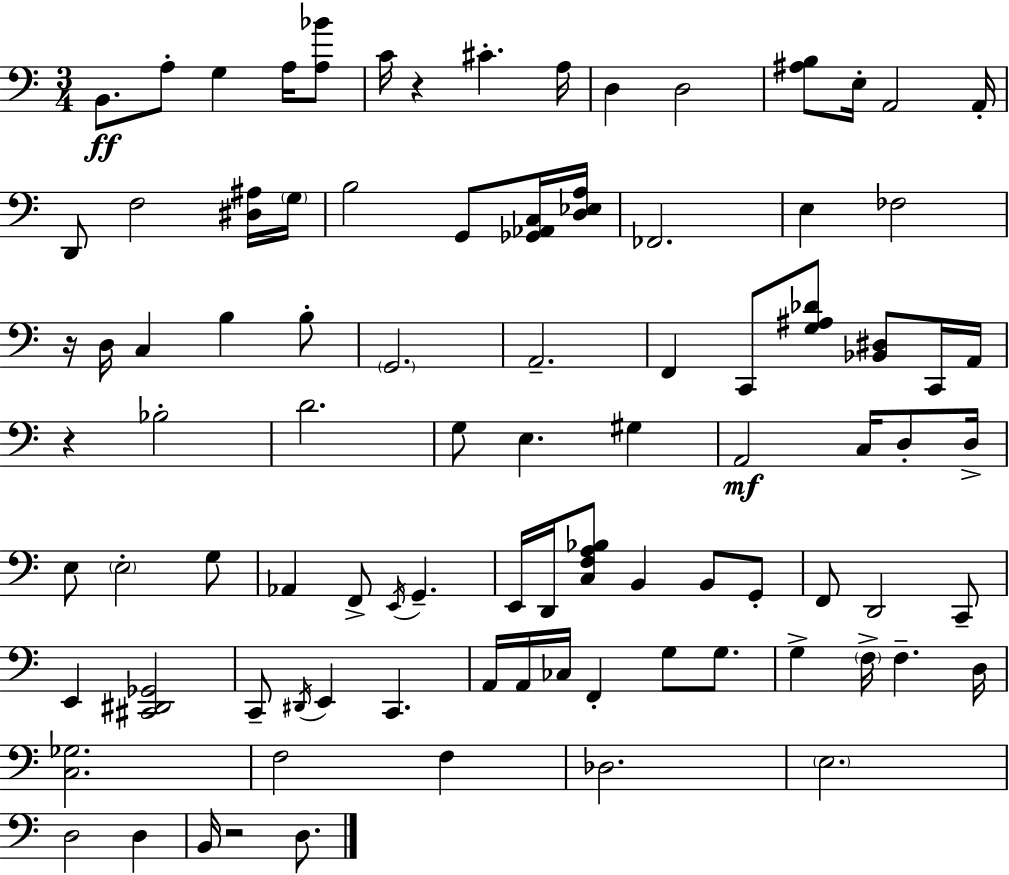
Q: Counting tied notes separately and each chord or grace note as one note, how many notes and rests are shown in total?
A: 91